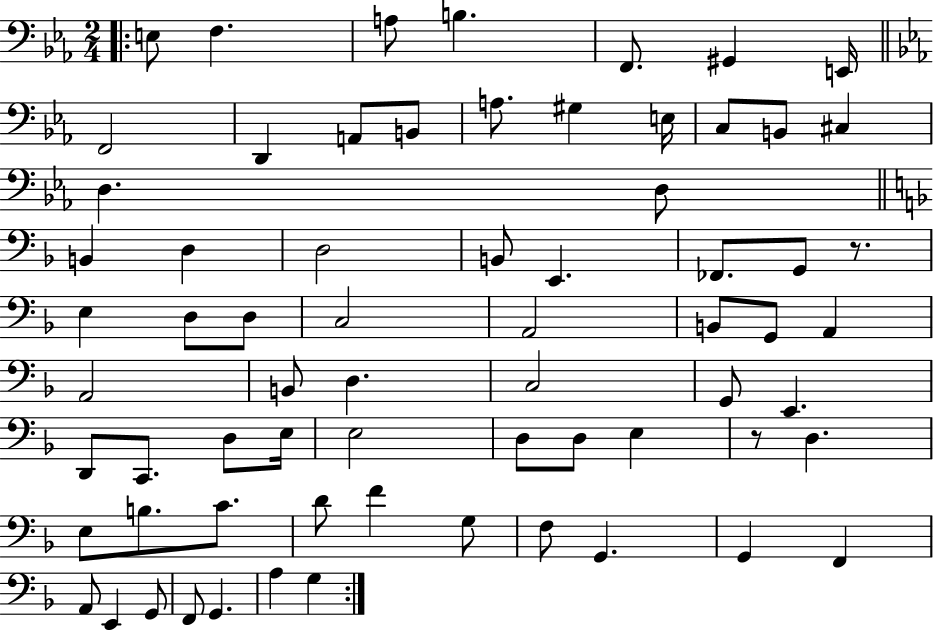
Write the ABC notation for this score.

X:1
T:
M:2/4
L:1/8
K:Eb clef=bass
|: =E, F,3 | =A, =B,3 | F,,3/2 ^G,,2 =E,,/2 ||
K:Eb clef=bass
F,,4 | D,,2 =A,, =B,, | =A,3/2 ^G,2 =E,/2 | C, =B,, ^C,2 |
D,3 D, ||
K:F clef=bass
=B,,2 D,2 | D,4 | =B,, E,,3 | _F,,3/2 G,, z3/2 |
E,2 D, D, | C,4 | A,,4 | =B,, G,, A,,2 |
A,,4 | =B,, D,3 | C,4 | G,, E,,3 |
D,, C,,3/2 D, E,/2 | E,4 | D, D, E,2 | z D,3 |
E, =B,3/2 C3/2 | D F2 G, | F, G,,3 | G,,2 F,,2 |
A,, E,,2 G,, | F,, G,,3 | A,2 G,2 :|